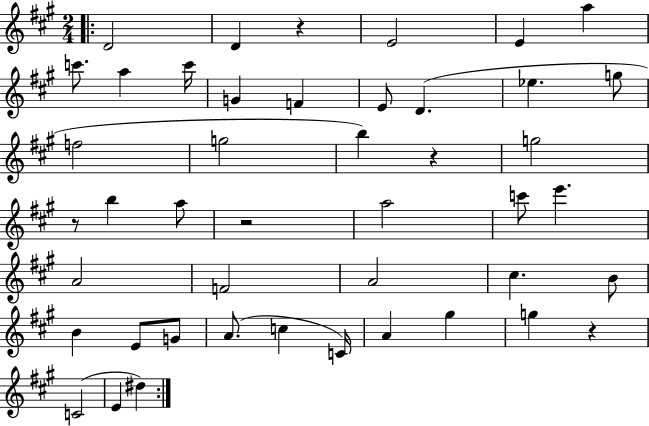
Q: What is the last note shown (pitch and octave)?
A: D#5